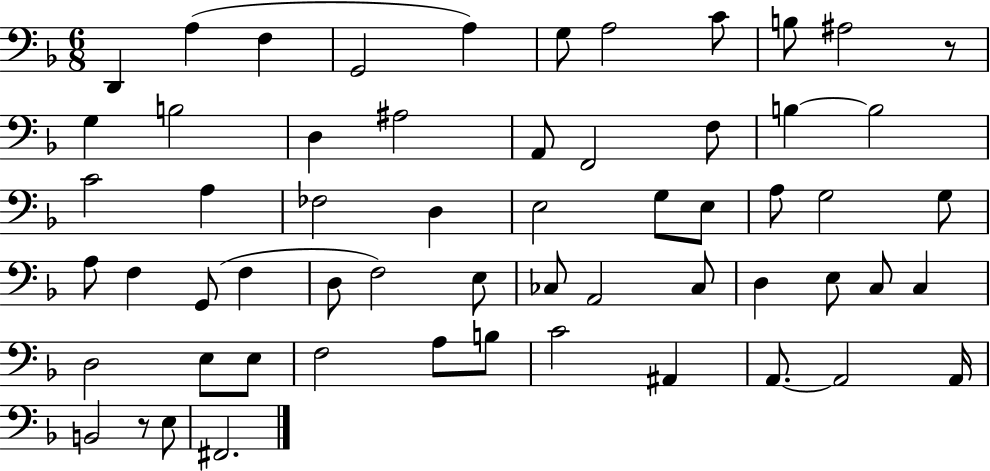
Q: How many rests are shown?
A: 2